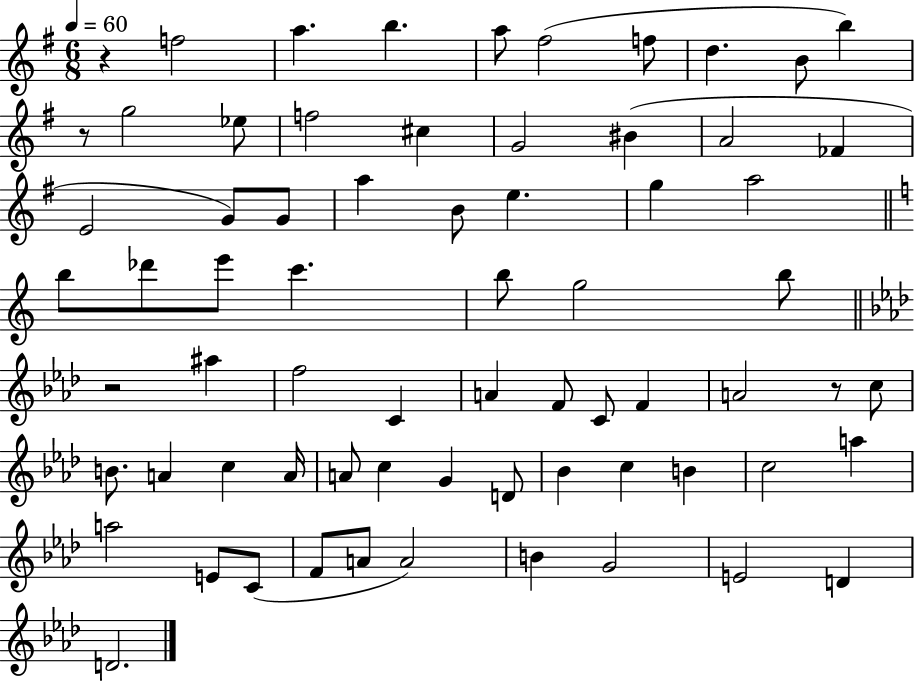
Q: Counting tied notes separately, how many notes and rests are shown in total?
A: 69